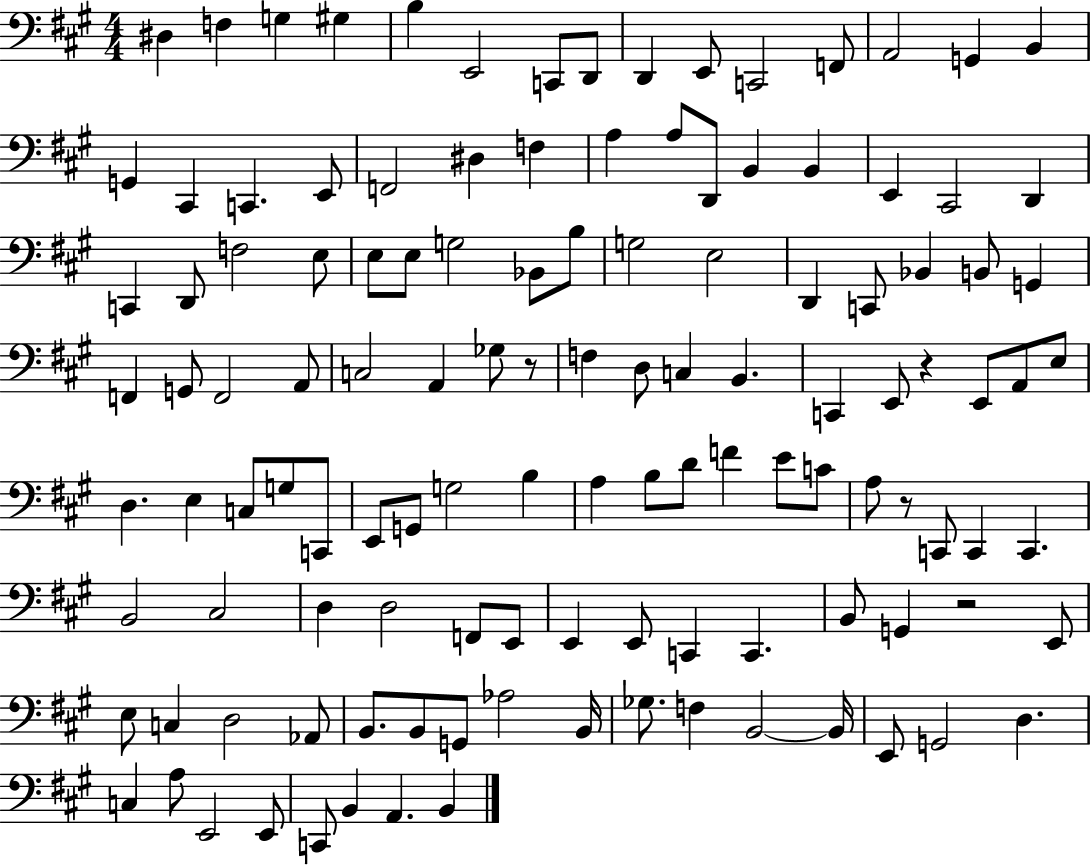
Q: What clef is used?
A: bass